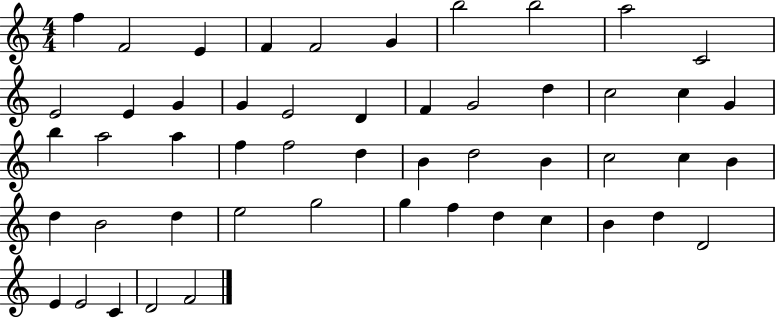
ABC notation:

X:1
T:
M:4/4
L:1/8
K:C
f2 F4 E2 | F2 F4 G2 | b4 b4 | a4 C4 |
E4 E2 G2 | G2 E4 D2 | F2 G4 d2 | c4 c2 G2 |
b2 a4 a2 | f2 f4 d2 | B2 d4 B2 | c4 c2 B2 |
d2 B4 d2 | e4 g4 | g2 f2 d2 c2 | B2 d2 D4 |
E2 E4 C2 | D4 F4 |]